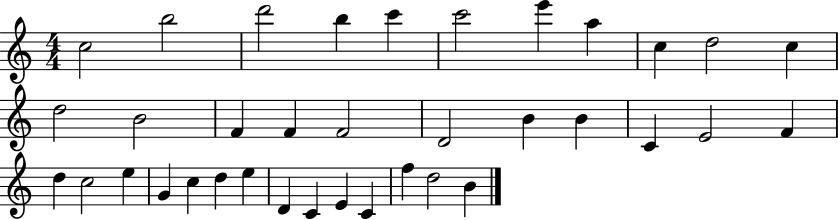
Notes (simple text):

C5/h B5/h D6/h B5/q C6/q C6/h E6/q A5/q C5/q D5/h C5/q D5/h B4/h F4/q F4/q F4/h D4/h B4/q B4/q C4/q E4/h F4/q D5/q C5/h E5/q G4/q C5/q D5/q E5/q D4/q C4/q E4/q C4/q F5/q D5/h B4/q